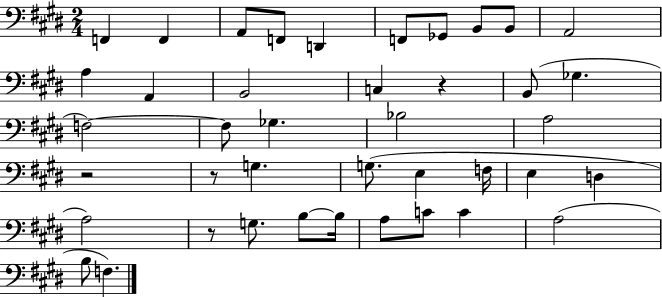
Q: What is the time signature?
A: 2/4